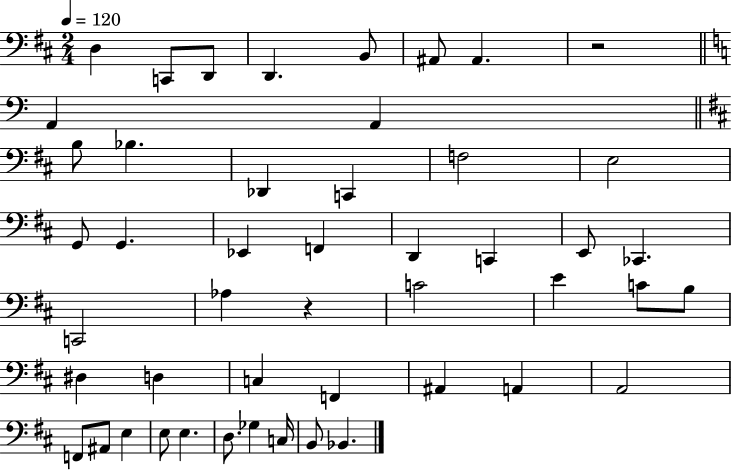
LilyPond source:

{
  \clef bass
  \numericTimeSignature
  \time 2/4
  \key d \major
  \tempo 4 = 120
  d4 c,8 d,8 | d,4. b,8 | ais,8 ais,4. | r2 | \break \bar "||" \break \key c \major a,4 a,4 | \bar "||" \break \key d \major b8 bes4. | des,4 c,4 | f2 | e2 | \break g,8 g,4. | ees,4 f,4 | d,4 c,4 | e,8 ces,4. | \break c,2 | aes4 r4 | c'2 | e'4 c'8 b8 | \break dis4 d4 | c4 f,4 | ais,4 a,4 | a,2 | \break f,8 ais,8 e4 | e8 e4. | d8. ges4 c16 | b,8 bes,4. | \break \bar "|."
}